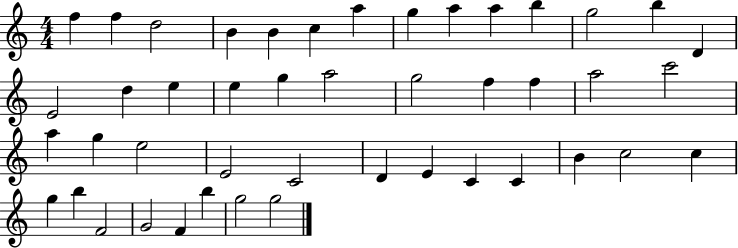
F5/q F5/q D5/h B4/q B4/q C5/q A5/q G5/q A5/q A5/q B5/q G5/h B5/q D4/q E4/h D5/q E5/q E5/q G5/q A5/h G5/h F5/q F5/q A5/h C6/h A5/q G5/q E5/h E4/h C4/h D4/q E4/q C4/q C4/q B4/q C5/h C5/q G5/q B5/q F4/h G4/h F4/q B5/q G5/h G5/h